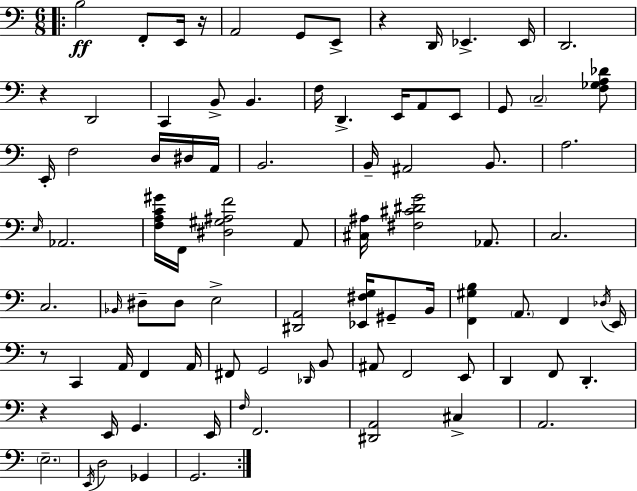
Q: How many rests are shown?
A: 5